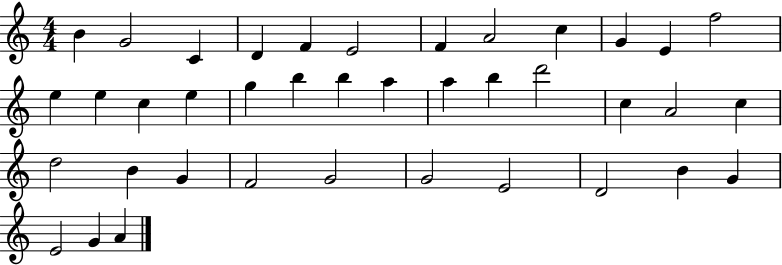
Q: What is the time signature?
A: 4/4